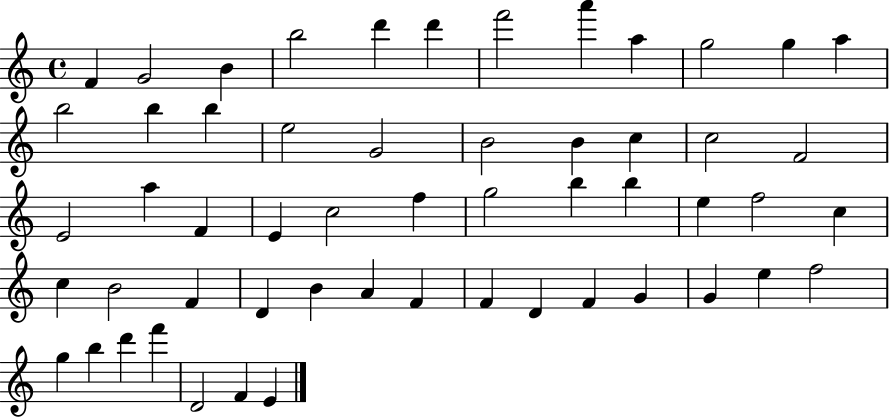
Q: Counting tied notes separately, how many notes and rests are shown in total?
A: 55